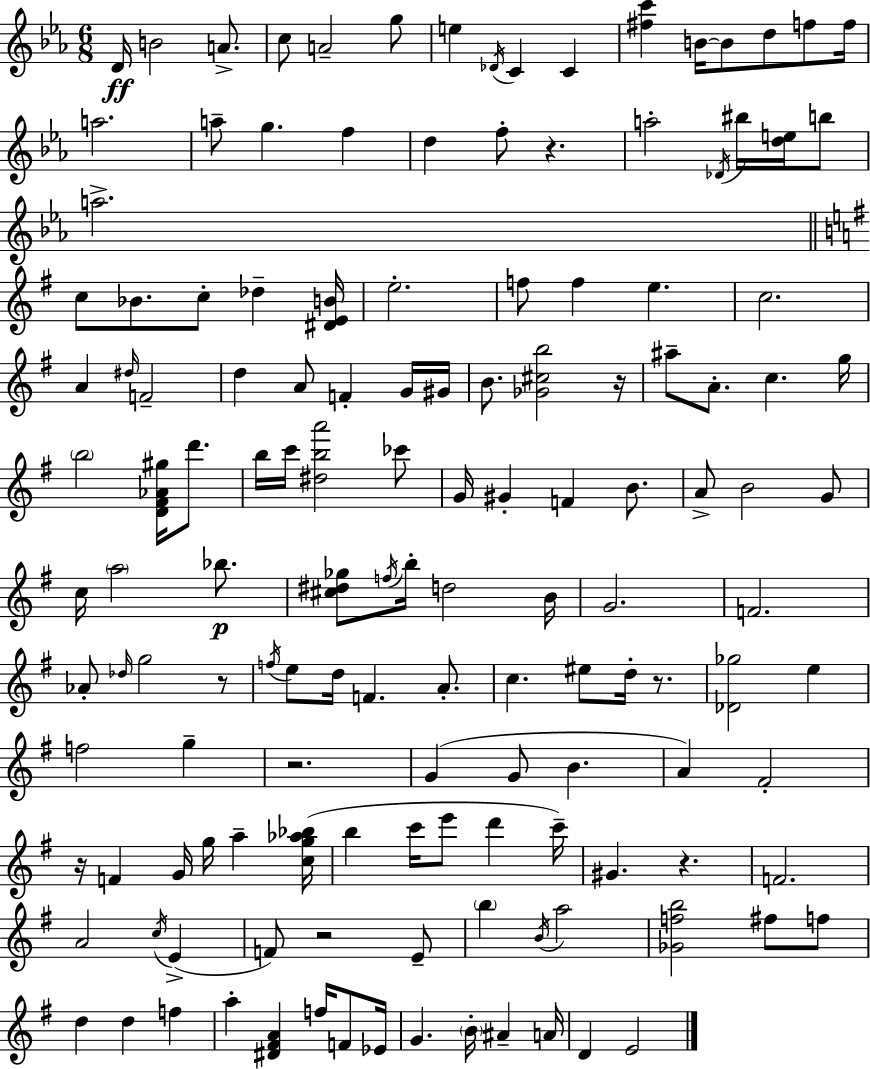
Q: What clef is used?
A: treble